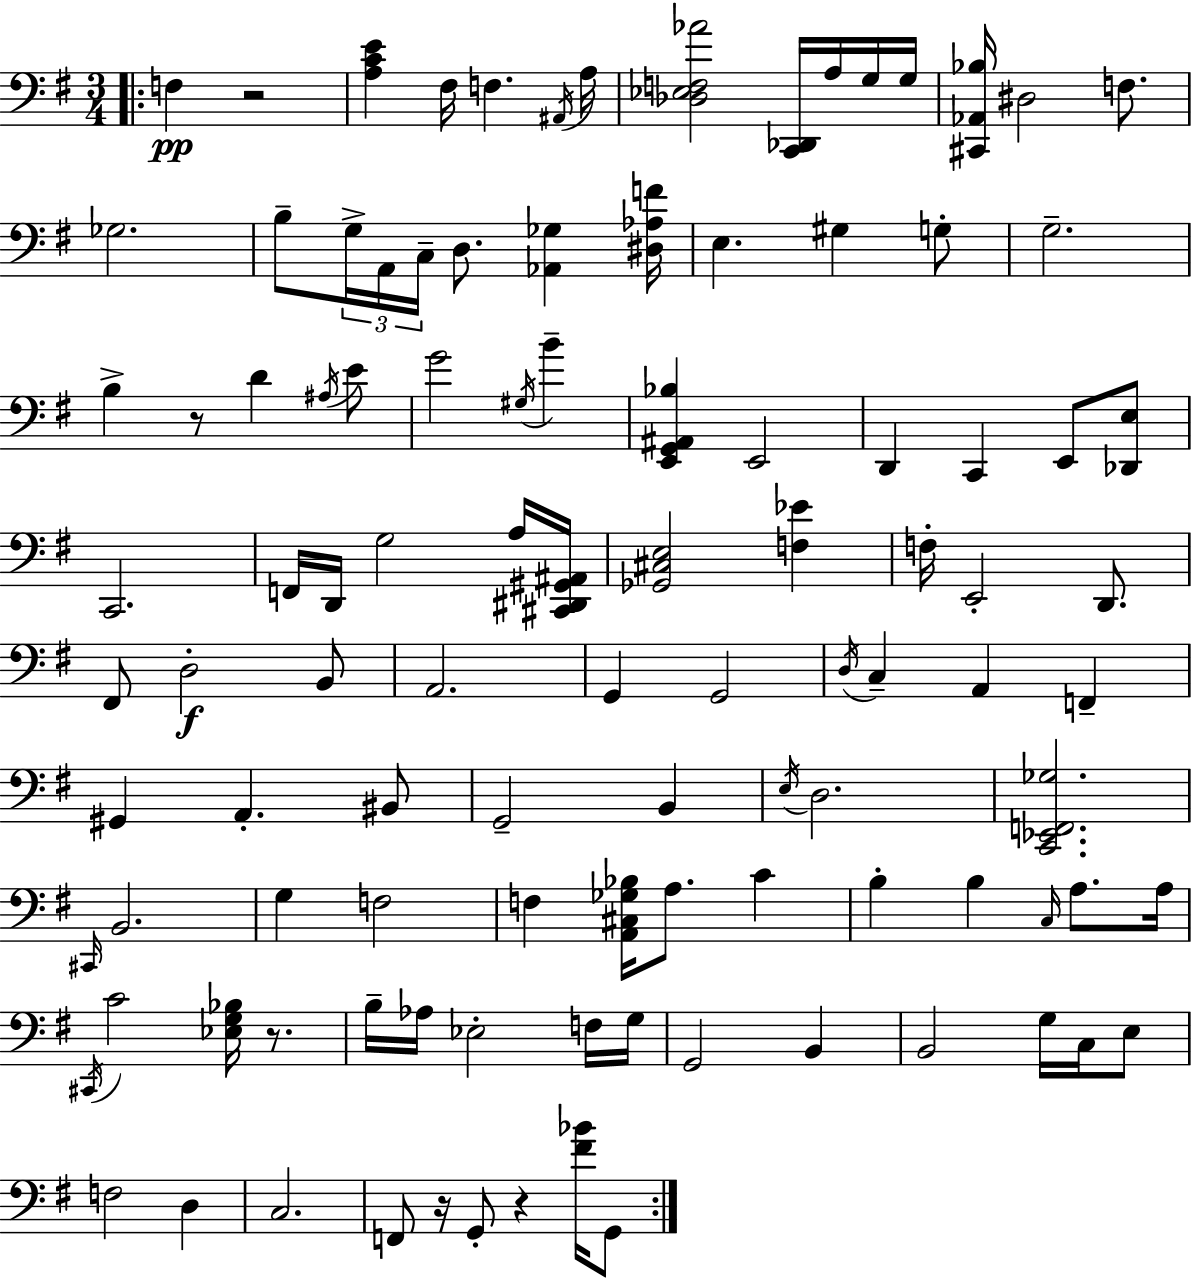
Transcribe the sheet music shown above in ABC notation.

X:1
T:
M:3/4
L:1/8
K:Em clef=bass
|: !pp!=F,2 z4 | [A,CE]2 F,/2 =F,3 {/^A,,/2} =A,/2 | [_D,_E,=F,_A]4 [C,,_D,,]/2 =A,/2 G,/2 G,/2 | [^C,,_A,,_B,]/2 ^D,4 =F,3/2 |
_G,6 | !tenuto!B, (3!accent!G,/2 A,,/2 !tenuto!C,/2 D,3/2 [_A,,_G,]2 [^D,_A,=F]/2 | E,3 ^G,2 .=G, | !tenuto!G,6 |
!accent!B,2 z D2 {/^A,/2} E | G4 {/^G,/2} !tenuto!B2 | [E,,G,,^A,,_B,]2 E,,4 | D,,2 C,,2 E,, [_D,,E,] |
C,,6 | =F,,/2 D,,/2 G,4 A,/2 [^C,,^D,,^G,,^A,,]/2 | [_G,,^C,E,]4 [=F,_E]2 | .=F,/2 .E,,4 D,,3/2 |
F,, !f!.D,4 B,, | A,,6 | G,,2 G,,4 | {/D,/2} !tenuto!C,2 A,,2 !tenuto!=F,,2 |
^G,,2 .A,,3 ^B,, | !tenuto!G,,4 B,,2 | {/E,/2} D,6 | [C,,_E,,=F,,_G,]6 |
{^C,,/2} B,,6 | G,2 =F,4 | =F,2 [A,,^C,_G,_B,]/2 A,3/2 =C2 | .B,2 B,2 {C,/2} A,3/2 A,/2 |
{/^C,,/2} =C4 [_E,G,_B,]/2 z3/2 | !tenuto!B,/2 _A,/2 ._E,4 =F,/2 G,/2 | G,,4 B,,2 | B,,4 G,/2 C,/2 E, |
=F,4 D,2 | C,6 | =F,, z/2 .G,, z2 [^F_B]/2 G,, :|